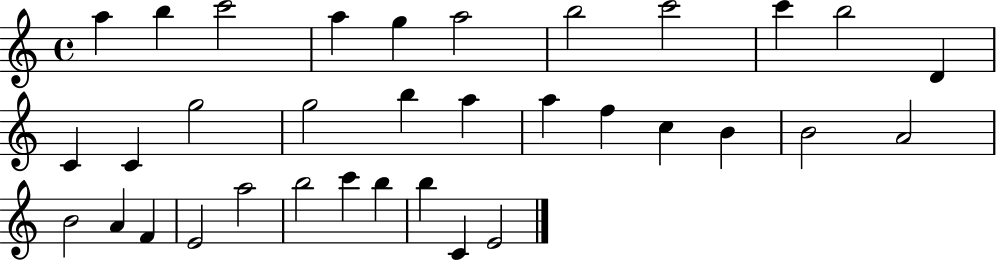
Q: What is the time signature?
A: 4/4